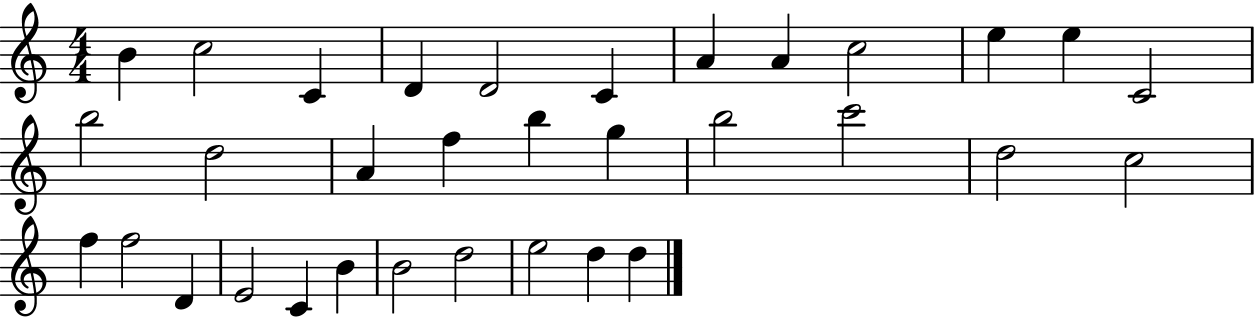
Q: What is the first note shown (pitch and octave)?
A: B4